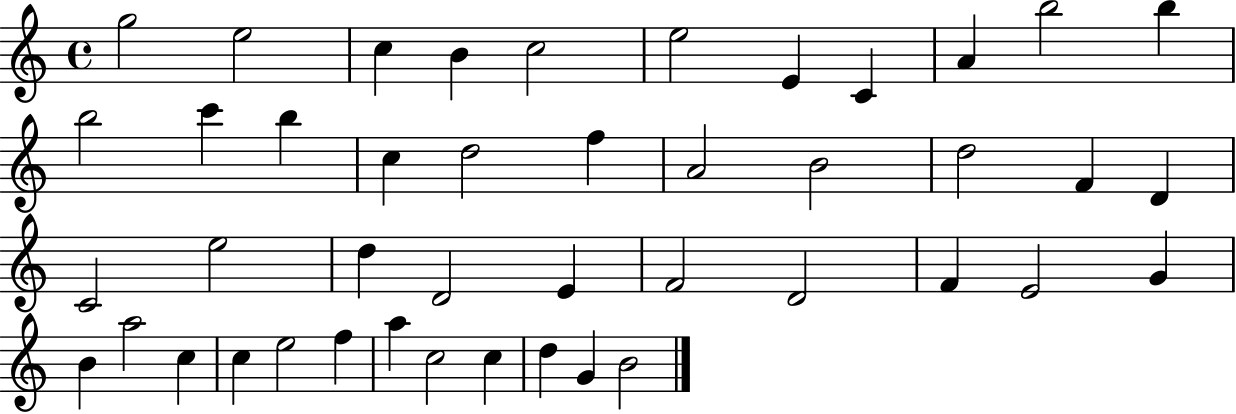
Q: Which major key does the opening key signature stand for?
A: C major